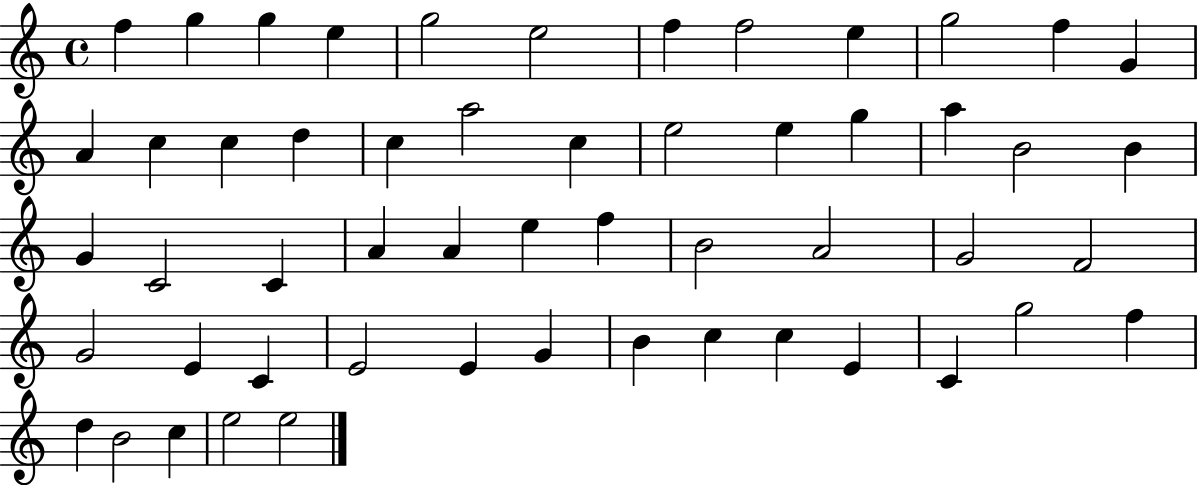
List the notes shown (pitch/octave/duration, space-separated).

F5/q G5/q G5/q E5/q G5/h E5/h F5/q F5/h E5/q G5/h F5/q G4/q A4/q C5/q C5/q D5/q C5/q A5/h C5/q E5/h E5/q G5/q A5/q B4/h B4/q G4/q C4/h C4/q A4/q A4/q E5/q F5/q B4/h A4/h G4/h F4/h G4/h E4/q C4/q E4/h E4/q G4/q B4/q C5/q C5/q E4/q C4/q G5/h F5/q D5/q B4/h C5/q E5/h E5/h